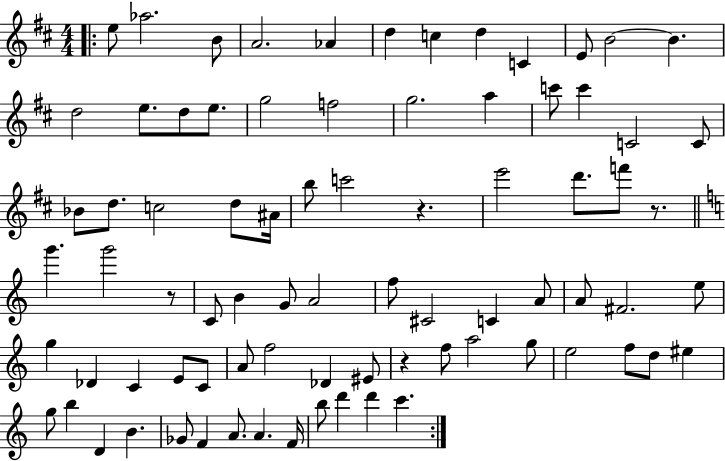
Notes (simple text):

E5/e Ab5/h. B4/e A4/h. Ab4/q D5/q C5/q D5/q C4/q E4/e B4/h B4/q. D5/h E5/e. D5/e E5/e. G5/h F5/h G5/h. A5/q C6/e C6/q C4/h C4/e Bb4/e D5/e. C5/h D5/e A#4/s B5/e C6/h R/q. E6/h D6/e. F6/e R/e. G6/q. G6/h R/e C4/e B4/q G4/e A4/h F5/e C#4/h C4/q A4/e A4/e F#4/h. E5/e G5/q Db4/q C4/q E4/e C4/e A4/e F5/h Db4/q E#4/e R/q F5/e A5/h G5/e E5/h F5/e D5/e E#5/q G5/e B5/q D4/q B4/q. Gb4/e F4/q A4/e. A4/q. F4/s B5/e D6/q D6/q C6/q.